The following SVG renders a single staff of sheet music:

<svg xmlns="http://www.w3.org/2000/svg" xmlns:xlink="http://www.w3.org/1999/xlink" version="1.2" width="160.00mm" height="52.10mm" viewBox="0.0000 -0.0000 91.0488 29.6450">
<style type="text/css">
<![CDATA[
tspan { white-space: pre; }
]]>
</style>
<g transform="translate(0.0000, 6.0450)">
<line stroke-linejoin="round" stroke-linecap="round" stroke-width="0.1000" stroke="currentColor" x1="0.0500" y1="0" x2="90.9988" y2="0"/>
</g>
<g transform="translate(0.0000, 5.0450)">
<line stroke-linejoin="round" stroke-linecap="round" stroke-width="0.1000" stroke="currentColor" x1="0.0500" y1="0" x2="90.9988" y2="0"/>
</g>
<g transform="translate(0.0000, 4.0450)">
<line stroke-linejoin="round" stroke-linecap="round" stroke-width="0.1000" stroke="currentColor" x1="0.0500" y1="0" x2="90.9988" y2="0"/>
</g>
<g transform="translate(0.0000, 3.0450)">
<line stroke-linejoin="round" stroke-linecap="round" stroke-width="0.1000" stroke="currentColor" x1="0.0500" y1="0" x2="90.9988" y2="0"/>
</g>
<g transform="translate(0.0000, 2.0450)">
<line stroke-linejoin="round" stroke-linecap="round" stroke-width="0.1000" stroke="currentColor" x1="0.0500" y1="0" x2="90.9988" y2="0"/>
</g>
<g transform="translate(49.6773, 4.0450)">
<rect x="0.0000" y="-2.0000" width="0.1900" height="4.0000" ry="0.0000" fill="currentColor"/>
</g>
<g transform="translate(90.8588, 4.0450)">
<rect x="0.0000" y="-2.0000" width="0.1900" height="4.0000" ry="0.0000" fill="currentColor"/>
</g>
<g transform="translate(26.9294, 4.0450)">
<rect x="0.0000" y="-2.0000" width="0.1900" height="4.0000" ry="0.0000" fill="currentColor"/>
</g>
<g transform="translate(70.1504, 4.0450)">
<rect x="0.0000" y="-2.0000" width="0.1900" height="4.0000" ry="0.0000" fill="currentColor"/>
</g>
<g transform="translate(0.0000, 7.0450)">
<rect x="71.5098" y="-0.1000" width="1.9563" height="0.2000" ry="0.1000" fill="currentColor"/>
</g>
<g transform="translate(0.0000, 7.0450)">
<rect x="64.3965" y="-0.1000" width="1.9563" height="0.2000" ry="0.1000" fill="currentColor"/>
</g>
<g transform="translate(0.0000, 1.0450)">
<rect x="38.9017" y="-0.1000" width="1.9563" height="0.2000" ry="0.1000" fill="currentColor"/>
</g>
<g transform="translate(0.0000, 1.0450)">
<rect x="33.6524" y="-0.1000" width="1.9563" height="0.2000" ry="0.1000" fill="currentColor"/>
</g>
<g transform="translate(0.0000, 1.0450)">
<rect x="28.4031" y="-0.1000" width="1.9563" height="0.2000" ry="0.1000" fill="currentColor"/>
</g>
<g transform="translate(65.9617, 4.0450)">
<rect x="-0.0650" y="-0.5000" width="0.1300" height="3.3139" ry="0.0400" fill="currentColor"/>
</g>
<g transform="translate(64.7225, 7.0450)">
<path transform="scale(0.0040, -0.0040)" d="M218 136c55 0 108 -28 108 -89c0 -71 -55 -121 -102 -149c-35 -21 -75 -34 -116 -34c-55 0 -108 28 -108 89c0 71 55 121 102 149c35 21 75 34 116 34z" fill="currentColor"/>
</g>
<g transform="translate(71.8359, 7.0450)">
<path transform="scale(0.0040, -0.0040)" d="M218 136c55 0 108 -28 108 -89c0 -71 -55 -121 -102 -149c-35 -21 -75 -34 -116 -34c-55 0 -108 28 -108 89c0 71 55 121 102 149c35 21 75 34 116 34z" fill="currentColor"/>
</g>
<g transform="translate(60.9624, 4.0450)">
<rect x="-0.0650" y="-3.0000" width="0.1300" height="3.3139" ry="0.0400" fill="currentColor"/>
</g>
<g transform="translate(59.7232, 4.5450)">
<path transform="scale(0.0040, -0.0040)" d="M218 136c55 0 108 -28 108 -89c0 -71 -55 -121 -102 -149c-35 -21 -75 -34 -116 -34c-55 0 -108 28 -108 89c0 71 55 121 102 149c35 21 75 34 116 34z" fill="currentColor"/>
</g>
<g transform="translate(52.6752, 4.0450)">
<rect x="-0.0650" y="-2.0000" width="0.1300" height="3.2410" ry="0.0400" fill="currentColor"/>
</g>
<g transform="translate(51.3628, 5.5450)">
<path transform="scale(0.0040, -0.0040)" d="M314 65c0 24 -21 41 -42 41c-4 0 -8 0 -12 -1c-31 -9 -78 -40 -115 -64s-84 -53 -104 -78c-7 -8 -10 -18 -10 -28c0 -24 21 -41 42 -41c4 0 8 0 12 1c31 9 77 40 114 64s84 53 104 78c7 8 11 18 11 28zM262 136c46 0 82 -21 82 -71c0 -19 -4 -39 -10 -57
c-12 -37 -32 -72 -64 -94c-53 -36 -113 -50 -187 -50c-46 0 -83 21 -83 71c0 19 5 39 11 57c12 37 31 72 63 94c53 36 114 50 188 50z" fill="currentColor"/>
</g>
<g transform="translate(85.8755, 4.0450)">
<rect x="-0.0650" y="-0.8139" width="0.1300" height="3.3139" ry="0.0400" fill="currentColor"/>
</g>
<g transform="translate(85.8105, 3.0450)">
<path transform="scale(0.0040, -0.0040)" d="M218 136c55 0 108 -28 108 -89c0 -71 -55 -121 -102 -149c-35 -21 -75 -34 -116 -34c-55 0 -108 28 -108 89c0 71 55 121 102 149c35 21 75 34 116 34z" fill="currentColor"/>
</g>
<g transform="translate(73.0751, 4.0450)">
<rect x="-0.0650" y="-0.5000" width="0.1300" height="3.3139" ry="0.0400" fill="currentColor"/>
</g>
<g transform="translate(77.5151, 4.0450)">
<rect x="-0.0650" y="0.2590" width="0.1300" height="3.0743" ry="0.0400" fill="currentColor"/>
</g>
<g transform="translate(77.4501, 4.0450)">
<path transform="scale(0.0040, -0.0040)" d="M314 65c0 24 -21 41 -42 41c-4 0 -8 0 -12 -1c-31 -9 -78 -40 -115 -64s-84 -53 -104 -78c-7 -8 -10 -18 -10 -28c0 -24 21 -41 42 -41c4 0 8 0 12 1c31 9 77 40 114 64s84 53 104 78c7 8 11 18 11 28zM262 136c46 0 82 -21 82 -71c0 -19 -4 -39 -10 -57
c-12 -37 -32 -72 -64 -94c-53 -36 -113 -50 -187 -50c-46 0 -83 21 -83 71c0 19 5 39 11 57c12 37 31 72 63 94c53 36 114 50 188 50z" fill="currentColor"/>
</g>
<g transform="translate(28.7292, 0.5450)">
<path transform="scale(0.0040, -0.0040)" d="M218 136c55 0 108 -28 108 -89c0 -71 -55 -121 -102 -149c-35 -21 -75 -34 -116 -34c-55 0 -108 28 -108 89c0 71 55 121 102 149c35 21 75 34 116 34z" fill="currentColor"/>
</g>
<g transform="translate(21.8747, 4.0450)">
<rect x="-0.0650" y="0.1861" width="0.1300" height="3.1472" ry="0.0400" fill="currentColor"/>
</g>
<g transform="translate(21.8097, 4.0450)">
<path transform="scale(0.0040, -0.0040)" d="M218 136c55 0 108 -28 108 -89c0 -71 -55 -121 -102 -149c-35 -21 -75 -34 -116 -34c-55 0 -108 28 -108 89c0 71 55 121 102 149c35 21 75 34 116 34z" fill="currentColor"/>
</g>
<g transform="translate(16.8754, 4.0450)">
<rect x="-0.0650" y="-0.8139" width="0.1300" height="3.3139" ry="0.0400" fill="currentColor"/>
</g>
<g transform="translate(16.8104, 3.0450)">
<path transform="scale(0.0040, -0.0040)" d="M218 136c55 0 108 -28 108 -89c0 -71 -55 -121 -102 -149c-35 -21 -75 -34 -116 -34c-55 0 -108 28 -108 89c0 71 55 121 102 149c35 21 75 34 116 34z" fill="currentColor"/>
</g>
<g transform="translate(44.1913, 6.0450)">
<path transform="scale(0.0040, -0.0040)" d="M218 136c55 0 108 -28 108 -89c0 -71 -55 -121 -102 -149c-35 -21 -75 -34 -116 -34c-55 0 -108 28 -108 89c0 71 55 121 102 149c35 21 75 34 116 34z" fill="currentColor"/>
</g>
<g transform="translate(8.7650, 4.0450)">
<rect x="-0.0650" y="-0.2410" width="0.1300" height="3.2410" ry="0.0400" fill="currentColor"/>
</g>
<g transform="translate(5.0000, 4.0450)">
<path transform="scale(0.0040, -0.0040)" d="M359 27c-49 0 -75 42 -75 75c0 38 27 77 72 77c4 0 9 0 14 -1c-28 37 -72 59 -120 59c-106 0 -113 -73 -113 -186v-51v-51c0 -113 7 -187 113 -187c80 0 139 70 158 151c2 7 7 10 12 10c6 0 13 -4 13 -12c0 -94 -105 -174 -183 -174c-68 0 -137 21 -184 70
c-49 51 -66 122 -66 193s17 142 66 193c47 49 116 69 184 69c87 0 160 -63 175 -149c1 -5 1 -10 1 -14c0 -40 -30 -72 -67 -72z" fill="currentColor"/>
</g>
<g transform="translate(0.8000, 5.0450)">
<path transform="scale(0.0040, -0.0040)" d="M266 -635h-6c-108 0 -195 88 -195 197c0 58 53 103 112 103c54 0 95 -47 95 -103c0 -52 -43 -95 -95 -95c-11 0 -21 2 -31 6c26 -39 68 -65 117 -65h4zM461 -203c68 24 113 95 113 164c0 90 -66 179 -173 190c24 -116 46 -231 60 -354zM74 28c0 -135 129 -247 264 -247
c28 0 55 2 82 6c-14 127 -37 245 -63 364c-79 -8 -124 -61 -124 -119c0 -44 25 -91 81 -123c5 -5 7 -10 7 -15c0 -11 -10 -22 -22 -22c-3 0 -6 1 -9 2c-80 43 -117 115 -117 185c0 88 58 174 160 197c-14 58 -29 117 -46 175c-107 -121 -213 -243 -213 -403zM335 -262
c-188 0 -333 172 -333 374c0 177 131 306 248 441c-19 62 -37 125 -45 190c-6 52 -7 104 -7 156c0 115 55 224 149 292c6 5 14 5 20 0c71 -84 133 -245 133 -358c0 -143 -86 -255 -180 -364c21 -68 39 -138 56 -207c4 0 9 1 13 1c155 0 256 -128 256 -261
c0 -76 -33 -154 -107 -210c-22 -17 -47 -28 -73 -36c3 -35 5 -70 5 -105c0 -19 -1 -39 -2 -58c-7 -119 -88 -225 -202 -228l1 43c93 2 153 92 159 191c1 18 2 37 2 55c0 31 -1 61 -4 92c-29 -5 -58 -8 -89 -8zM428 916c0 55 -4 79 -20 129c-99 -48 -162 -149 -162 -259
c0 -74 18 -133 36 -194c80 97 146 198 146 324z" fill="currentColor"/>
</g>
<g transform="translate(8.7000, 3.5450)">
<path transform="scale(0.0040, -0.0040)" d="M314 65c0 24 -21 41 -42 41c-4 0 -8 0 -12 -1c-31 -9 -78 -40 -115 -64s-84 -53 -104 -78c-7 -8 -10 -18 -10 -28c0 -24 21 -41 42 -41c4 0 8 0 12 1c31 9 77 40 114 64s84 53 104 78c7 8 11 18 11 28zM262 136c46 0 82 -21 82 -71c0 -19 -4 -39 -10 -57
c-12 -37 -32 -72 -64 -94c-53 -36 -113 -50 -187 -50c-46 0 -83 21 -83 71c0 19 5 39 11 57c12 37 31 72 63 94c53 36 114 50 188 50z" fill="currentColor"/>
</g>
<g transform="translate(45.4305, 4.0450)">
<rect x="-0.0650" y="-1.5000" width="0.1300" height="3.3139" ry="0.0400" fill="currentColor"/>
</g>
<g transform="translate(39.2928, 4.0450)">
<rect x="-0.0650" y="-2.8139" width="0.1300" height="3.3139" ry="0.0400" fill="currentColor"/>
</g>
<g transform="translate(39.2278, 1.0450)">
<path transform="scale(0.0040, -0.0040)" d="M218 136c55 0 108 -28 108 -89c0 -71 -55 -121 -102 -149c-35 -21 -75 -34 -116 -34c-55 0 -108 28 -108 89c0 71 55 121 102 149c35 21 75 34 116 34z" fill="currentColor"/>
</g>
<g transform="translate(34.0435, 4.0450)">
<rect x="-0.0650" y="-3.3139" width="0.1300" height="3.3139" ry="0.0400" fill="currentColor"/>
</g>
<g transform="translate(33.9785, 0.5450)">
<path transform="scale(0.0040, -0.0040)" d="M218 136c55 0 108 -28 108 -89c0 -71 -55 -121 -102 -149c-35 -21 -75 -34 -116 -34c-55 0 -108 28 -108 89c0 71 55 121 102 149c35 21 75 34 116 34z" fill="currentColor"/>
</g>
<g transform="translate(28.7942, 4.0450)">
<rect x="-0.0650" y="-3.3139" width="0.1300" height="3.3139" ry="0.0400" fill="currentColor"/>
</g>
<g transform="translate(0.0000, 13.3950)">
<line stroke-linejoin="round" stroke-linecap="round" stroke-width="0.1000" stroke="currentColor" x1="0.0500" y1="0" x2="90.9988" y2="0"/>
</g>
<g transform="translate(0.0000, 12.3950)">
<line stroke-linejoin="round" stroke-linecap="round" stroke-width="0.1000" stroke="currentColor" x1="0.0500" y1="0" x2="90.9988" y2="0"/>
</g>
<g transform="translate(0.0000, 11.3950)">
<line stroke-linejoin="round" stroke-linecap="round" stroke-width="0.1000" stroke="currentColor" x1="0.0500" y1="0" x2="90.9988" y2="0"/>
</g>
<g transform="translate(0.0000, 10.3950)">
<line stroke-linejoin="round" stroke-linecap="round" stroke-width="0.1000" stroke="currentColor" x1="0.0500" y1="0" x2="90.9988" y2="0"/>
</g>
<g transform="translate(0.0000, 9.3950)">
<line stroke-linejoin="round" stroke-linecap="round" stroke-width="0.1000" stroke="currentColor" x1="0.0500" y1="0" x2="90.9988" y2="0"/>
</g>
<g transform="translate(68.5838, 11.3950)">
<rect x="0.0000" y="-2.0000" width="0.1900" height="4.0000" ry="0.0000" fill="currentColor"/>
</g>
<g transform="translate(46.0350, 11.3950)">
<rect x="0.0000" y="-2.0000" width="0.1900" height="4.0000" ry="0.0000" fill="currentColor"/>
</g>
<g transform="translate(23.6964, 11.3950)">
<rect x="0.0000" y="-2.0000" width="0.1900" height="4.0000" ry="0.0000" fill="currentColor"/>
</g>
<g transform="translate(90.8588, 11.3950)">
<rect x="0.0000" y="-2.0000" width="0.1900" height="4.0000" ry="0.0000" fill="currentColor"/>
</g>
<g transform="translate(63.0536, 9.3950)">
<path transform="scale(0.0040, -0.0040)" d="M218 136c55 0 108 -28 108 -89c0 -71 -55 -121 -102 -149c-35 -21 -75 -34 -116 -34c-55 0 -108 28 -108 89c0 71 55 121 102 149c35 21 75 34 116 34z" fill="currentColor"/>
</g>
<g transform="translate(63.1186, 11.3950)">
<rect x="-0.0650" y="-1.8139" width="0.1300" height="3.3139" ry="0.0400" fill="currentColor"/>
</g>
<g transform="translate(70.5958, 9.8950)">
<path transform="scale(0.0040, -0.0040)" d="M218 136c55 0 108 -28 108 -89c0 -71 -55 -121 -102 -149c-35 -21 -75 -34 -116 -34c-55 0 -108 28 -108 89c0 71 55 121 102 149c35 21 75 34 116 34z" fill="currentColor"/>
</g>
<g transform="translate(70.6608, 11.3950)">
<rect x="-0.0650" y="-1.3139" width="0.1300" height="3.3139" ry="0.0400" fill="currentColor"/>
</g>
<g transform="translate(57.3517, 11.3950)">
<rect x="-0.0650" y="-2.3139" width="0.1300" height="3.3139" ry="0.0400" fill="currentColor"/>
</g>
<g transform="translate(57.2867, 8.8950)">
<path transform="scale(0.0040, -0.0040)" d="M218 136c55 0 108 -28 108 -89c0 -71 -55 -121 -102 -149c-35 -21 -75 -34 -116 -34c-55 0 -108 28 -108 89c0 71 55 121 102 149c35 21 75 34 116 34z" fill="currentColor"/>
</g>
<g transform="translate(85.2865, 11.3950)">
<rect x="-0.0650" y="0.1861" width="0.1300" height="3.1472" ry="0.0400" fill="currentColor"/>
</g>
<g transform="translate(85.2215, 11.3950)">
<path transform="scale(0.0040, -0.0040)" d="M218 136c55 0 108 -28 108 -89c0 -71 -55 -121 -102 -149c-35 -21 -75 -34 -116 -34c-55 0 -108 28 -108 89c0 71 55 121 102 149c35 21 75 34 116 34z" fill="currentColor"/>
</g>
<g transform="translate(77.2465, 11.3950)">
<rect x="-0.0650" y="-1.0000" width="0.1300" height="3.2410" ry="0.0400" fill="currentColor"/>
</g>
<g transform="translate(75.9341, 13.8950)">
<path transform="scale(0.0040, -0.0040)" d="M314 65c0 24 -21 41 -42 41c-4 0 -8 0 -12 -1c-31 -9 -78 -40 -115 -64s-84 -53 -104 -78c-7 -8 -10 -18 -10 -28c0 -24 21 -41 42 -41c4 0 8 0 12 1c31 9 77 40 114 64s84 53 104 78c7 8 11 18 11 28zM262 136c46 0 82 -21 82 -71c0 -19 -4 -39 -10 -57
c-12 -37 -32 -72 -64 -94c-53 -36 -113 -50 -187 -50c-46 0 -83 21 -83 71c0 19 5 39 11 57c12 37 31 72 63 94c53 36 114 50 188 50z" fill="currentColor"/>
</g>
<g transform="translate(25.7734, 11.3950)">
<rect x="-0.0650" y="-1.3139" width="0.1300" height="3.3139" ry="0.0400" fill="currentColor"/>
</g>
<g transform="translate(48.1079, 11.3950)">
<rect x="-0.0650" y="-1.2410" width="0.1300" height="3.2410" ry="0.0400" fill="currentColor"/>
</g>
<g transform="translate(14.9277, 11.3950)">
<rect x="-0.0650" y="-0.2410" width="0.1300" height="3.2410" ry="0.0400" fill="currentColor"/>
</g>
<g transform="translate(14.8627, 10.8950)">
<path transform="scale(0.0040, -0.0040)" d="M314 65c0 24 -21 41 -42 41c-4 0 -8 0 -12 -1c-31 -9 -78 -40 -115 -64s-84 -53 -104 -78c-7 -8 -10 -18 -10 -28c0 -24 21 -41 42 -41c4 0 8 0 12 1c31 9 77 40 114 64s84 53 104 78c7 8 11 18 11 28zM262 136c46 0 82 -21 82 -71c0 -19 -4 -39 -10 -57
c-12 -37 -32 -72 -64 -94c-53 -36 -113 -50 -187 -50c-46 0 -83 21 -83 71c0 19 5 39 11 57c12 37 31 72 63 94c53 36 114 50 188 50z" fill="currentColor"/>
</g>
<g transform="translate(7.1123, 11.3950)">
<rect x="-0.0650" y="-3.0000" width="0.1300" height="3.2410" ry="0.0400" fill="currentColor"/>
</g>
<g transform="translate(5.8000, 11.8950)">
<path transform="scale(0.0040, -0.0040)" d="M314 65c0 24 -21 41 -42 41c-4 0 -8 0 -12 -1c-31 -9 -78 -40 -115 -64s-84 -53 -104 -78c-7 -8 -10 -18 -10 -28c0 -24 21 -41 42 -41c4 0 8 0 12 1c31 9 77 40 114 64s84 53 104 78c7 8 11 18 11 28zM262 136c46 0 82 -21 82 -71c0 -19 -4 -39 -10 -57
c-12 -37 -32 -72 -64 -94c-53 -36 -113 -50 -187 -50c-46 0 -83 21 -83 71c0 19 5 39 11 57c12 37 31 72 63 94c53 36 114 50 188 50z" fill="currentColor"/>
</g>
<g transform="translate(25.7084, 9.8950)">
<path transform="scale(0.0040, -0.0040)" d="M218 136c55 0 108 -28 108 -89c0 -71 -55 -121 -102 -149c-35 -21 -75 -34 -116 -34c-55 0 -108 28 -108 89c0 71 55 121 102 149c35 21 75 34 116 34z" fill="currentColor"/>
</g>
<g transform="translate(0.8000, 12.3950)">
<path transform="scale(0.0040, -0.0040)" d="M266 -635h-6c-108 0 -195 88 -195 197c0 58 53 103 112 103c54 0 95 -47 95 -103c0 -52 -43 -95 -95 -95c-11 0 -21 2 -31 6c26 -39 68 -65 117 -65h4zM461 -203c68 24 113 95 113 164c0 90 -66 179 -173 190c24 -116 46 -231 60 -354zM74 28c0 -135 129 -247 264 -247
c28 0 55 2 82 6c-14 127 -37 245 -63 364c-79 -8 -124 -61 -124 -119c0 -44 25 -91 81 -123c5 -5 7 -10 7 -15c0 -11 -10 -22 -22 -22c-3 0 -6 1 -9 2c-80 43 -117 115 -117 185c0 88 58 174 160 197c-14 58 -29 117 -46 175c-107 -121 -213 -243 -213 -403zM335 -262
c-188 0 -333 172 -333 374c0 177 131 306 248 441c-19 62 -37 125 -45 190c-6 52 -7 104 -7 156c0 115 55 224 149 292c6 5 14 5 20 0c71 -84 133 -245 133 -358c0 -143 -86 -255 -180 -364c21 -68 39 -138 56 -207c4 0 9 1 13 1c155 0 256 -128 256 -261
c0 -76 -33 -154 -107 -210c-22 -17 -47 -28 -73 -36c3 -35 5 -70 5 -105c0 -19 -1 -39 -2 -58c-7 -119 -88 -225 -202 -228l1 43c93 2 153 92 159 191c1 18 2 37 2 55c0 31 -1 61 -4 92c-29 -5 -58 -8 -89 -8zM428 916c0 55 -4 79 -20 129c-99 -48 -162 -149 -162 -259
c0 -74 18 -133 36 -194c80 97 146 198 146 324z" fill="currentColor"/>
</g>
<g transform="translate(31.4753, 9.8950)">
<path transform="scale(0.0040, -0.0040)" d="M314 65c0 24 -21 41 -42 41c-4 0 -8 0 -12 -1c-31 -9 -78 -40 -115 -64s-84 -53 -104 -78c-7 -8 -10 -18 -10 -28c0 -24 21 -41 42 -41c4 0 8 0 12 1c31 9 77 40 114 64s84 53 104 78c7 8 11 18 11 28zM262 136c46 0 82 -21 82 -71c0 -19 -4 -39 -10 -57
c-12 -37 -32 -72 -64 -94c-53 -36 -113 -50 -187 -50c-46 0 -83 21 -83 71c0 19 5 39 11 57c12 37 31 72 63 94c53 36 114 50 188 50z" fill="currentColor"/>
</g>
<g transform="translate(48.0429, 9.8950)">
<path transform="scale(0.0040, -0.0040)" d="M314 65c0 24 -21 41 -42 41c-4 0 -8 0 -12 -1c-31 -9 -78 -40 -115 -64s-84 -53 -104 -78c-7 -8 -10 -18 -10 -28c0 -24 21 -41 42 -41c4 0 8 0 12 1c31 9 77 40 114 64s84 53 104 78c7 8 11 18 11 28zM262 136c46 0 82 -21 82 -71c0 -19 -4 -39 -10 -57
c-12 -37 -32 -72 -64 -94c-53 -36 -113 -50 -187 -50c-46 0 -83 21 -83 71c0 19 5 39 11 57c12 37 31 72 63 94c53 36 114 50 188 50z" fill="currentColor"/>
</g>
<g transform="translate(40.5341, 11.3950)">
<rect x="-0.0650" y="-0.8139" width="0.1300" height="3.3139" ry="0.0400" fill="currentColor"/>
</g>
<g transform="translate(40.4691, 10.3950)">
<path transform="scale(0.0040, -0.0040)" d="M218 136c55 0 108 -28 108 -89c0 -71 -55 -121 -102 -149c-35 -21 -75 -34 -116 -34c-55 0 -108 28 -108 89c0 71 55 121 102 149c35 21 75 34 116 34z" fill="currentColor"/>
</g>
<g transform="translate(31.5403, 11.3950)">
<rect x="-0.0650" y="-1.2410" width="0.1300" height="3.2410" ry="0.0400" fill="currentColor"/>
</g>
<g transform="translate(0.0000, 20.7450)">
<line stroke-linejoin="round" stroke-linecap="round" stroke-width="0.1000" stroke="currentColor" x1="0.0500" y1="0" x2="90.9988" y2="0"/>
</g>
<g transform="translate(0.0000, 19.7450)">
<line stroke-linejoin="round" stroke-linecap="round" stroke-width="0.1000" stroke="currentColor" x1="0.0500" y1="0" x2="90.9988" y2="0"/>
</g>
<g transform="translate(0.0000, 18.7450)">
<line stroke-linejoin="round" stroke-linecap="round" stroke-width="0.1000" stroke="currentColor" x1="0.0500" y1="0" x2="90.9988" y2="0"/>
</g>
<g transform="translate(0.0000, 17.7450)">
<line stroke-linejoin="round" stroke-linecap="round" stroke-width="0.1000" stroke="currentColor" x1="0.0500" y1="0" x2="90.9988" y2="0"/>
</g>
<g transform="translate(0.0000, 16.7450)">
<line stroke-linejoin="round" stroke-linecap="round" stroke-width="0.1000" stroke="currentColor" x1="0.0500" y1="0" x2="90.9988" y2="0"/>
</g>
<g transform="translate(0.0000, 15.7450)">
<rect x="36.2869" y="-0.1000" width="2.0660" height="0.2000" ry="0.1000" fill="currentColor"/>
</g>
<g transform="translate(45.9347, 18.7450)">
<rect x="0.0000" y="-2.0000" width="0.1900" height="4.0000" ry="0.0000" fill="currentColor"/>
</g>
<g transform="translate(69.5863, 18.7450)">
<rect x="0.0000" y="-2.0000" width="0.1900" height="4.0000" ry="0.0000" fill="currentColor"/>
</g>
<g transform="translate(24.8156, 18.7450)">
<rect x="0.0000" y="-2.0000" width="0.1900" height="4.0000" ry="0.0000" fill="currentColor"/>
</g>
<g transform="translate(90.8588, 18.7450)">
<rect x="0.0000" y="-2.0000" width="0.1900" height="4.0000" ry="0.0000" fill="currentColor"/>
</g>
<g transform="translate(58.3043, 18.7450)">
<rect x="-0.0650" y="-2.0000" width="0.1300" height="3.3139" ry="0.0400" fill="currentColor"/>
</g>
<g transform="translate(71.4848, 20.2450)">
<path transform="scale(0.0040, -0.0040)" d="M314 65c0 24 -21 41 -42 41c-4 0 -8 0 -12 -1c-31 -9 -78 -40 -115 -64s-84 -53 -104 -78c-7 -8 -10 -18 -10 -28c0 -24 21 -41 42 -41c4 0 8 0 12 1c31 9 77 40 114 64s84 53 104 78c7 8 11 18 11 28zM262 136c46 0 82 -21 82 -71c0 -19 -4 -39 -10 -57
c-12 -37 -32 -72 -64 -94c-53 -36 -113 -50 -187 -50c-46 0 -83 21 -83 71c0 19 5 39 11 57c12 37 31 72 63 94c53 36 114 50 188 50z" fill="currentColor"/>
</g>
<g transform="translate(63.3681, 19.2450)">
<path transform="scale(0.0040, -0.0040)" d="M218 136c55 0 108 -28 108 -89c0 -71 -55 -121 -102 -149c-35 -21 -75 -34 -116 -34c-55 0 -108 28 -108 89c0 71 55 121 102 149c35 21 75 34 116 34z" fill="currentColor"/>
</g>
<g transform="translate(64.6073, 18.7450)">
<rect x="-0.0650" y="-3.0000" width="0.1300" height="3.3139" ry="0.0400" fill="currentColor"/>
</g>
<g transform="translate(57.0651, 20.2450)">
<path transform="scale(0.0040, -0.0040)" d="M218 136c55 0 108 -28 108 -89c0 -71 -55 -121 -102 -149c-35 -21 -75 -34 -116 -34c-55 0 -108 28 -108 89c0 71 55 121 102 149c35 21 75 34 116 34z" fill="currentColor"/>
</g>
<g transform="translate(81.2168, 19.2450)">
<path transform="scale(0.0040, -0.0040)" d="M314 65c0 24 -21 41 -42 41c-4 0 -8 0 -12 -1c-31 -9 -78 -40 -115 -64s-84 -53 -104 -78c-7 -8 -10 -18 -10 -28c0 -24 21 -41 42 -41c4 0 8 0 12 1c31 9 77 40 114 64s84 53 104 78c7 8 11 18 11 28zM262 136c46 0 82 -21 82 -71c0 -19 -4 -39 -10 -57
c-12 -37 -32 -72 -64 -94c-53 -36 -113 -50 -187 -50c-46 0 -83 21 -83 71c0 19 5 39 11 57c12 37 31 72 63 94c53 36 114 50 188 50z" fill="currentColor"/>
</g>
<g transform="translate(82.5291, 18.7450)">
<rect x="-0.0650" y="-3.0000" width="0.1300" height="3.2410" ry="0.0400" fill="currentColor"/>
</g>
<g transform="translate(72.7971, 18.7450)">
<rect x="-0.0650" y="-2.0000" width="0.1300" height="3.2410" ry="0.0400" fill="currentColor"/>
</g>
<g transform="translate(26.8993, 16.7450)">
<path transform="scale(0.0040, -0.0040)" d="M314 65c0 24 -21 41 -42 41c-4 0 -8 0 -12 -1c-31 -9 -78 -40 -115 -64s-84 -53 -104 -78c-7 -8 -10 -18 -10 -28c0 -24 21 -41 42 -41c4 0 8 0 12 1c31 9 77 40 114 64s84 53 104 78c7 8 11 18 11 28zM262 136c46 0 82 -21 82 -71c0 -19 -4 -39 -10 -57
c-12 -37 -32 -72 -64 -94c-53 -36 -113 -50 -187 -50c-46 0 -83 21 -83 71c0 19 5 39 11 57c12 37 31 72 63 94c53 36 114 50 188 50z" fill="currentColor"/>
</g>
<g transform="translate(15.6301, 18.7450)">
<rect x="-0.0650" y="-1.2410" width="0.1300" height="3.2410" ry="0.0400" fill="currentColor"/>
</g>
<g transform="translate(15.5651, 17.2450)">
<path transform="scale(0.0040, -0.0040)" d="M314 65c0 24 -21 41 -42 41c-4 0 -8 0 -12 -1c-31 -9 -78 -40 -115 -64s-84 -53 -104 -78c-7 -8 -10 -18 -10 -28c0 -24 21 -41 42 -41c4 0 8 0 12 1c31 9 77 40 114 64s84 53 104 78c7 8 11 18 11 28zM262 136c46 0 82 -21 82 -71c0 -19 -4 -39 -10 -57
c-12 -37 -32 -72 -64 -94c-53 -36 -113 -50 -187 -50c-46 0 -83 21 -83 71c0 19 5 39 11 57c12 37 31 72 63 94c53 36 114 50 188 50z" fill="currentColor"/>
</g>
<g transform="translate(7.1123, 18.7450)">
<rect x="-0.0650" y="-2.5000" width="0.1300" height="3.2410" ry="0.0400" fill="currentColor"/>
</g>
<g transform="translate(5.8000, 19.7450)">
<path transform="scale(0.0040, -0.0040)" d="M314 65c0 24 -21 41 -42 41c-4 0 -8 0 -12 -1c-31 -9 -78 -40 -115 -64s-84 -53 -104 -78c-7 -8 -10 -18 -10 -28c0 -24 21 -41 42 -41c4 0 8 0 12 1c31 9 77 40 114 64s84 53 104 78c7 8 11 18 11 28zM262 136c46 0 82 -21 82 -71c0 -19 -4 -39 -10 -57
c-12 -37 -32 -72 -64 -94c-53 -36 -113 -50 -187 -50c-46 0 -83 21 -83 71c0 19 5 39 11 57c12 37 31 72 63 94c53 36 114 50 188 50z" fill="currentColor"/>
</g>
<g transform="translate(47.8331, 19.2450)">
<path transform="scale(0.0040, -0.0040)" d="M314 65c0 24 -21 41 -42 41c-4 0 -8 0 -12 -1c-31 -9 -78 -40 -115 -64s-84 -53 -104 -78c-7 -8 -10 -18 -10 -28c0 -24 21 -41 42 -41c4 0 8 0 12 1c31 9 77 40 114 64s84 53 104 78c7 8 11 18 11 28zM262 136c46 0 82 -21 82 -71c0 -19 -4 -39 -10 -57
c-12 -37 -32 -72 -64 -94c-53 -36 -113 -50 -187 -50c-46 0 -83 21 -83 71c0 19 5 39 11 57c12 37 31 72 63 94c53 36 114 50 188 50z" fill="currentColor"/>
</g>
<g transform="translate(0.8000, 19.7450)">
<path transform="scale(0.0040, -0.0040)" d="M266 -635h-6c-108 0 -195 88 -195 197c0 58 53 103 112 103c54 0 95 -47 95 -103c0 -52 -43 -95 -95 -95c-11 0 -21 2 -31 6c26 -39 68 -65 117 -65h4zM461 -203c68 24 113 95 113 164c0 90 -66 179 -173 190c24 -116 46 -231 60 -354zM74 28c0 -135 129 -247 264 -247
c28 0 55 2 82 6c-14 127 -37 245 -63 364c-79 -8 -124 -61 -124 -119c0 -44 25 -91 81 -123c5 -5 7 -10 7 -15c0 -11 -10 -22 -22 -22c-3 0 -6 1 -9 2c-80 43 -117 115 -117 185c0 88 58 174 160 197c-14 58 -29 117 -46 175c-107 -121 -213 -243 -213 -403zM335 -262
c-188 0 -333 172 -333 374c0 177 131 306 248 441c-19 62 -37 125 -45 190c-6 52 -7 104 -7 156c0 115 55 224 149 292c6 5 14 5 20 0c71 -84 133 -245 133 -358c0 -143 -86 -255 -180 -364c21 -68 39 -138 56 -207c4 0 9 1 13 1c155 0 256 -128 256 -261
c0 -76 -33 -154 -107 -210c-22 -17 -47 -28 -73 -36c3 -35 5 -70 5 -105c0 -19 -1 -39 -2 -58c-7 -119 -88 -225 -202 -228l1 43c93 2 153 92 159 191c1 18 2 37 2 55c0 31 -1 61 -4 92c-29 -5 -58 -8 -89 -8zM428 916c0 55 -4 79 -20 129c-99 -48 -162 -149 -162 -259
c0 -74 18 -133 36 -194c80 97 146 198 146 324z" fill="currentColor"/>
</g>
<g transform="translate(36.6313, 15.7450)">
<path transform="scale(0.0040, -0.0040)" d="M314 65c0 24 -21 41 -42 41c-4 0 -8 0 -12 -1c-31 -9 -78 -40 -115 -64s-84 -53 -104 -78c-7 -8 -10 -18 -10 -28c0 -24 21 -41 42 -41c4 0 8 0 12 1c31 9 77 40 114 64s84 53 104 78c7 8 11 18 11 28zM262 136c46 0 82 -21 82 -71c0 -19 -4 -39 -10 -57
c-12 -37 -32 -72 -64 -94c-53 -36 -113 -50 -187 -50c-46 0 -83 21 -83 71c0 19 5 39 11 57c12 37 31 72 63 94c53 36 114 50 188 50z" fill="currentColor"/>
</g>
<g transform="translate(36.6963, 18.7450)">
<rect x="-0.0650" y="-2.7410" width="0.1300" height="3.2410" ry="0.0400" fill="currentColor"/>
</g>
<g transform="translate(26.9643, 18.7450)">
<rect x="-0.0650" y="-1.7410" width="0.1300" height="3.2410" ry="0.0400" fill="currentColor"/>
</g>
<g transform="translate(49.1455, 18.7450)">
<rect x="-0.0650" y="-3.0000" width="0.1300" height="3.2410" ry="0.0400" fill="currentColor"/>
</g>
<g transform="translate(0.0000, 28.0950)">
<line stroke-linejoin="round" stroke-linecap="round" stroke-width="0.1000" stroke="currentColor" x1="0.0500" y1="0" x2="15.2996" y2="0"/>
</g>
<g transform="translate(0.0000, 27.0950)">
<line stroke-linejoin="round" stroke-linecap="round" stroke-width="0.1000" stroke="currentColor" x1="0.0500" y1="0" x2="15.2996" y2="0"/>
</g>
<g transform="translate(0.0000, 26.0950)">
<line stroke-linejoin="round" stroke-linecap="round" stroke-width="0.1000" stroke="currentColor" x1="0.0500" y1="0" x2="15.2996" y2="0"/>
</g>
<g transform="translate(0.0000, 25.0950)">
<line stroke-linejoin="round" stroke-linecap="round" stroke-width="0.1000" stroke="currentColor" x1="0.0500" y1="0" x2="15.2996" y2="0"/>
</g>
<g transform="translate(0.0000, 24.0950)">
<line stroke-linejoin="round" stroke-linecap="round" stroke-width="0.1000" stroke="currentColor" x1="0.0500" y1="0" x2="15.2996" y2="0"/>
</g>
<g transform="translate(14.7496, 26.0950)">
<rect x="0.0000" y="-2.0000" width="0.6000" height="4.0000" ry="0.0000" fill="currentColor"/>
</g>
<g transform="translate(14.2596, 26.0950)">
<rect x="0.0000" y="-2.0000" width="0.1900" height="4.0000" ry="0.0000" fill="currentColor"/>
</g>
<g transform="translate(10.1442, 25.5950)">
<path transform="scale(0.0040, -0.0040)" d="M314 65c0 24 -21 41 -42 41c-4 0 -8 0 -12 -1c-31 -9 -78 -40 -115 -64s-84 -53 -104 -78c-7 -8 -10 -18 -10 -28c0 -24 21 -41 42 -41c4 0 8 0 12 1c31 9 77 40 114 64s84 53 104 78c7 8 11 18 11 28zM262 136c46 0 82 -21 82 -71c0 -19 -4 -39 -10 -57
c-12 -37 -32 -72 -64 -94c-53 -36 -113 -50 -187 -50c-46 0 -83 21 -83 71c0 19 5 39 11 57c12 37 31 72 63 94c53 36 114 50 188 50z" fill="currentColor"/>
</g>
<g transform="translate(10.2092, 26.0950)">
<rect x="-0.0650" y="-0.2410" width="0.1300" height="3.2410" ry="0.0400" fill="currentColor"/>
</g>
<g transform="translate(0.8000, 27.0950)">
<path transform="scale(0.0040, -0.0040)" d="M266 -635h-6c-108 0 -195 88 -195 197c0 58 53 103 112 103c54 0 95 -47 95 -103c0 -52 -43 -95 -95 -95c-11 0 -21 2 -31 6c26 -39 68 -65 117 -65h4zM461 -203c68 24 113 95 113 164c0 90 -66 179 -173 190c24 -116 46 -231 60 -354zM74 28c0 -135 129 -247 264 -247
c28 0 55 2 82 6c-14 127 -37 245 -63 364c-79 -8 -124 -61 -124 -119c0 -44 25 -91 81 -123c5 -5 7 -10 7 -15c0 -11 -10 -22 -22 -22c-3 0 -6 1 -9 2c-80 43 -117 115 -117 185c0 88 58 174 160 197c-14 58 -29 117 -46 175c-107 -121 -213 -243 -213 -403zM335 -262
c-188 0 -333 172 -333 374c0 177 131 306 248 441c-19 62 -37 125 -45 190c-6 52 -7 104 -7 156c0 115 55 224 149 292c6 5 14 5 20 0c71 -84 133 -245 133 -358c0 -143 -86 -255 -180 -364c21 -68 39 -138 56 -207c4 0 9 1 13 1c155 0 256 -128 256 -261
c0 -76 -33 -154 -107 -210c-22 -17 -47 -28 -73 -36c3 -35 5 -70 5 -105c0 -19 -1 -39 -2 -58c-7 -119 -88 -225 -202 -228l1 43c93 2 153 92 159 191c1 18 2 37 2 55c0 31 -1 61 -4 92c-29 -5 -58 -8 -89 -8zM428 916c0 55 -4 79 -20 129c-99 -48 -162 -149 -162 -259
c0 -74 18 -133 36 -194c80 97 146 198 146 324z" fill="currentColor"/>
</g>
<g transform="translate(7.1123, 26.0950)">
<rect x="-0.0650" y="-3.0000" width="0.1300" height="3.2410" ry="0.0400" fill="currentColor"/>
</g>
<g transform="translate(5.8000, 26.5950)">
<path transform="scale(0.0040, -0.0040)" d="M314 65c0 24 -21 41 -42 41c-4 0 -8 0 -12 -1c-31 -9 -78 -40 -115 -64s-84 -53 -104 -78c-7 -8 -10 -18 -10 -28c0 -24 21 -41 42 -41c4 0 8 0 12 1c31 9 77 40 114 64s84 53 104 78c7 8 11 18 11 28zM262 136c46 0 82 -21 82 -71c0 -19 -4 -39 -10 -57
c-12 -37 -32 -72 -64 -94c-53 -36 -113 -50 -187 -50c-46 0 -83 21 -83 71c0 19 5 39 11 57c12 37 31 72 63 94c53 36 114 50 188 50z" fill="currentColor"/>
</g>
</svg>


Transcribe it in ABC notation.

X:1
T:
M:C
L:1/8
K:C
c4 d2 B2 | b2 b2 a2 E2 | F4 A2 C2 | C2 B4 d2 |
A4 c4 | e2 e4 d2 | e4 g2 f2 | e2 D4 B2 |
G4 e4 | f4 a4 | A4 F2 A2 | F4 A4 |
A4 c4 |]